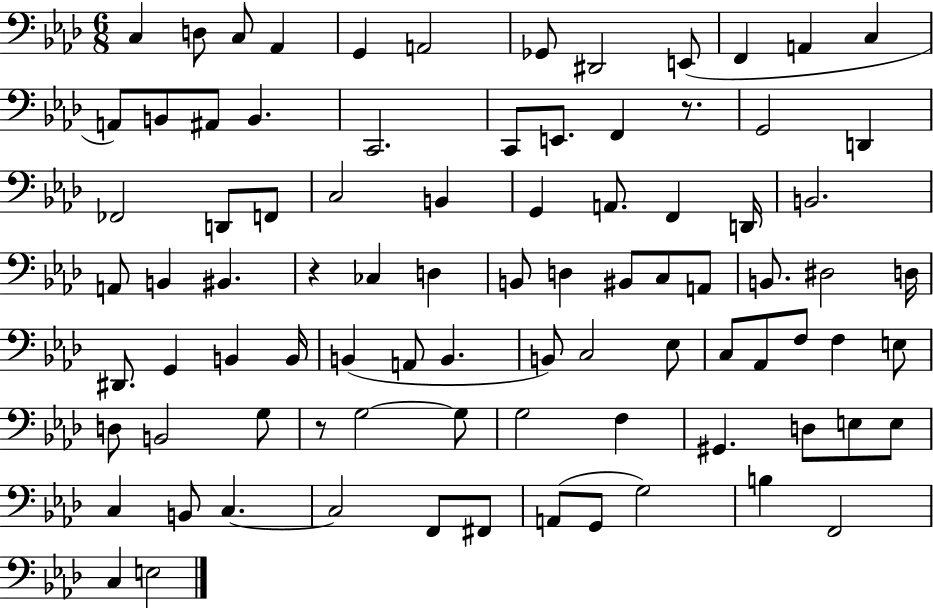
X:1
T:
M:6/8
L:1/8
K:Ab clef=bass
C,2 =D, C, A,,2 | G,,2 =A,,4 | _G,, ^D,,4 (=E,, | F,,2 =A,,2 C,2 |
=A,,) =B,, ^A,, =B,,3 | C,,6 | C,, =E,,3/2 F,,2 z3/2 | G,,4 =D,,2 |
_F,,4 =D,, =F,, | C,4 =B,,2 | G,,2 =A,,3/2 F,,2 =D,,/2 | =B,,6 |
=A,, =B,,2 ^B,,3 | z2 _C,2 =D,2 | =B,, =D,2 ^B,, C, =A,, | =B,,3/2 ^D,4 =D,/2 |
^D,,3/2 G,,2 =B,,2 =B,,/2 | (=B,,2 =A,, =B,,3 | =B,,) C,4 E, | C, A,, F, F,2 =E, |
=D, =B,,4 G, | z G,4- G, | G,4 F,2 | ^G,,3 =D, =E, =E, |
C,2 =B,, C,3- | C,4 F,, ^F,, | (=A,, G,, G,4) | =B,2 F,,4 |
C,2 =E,4 |]